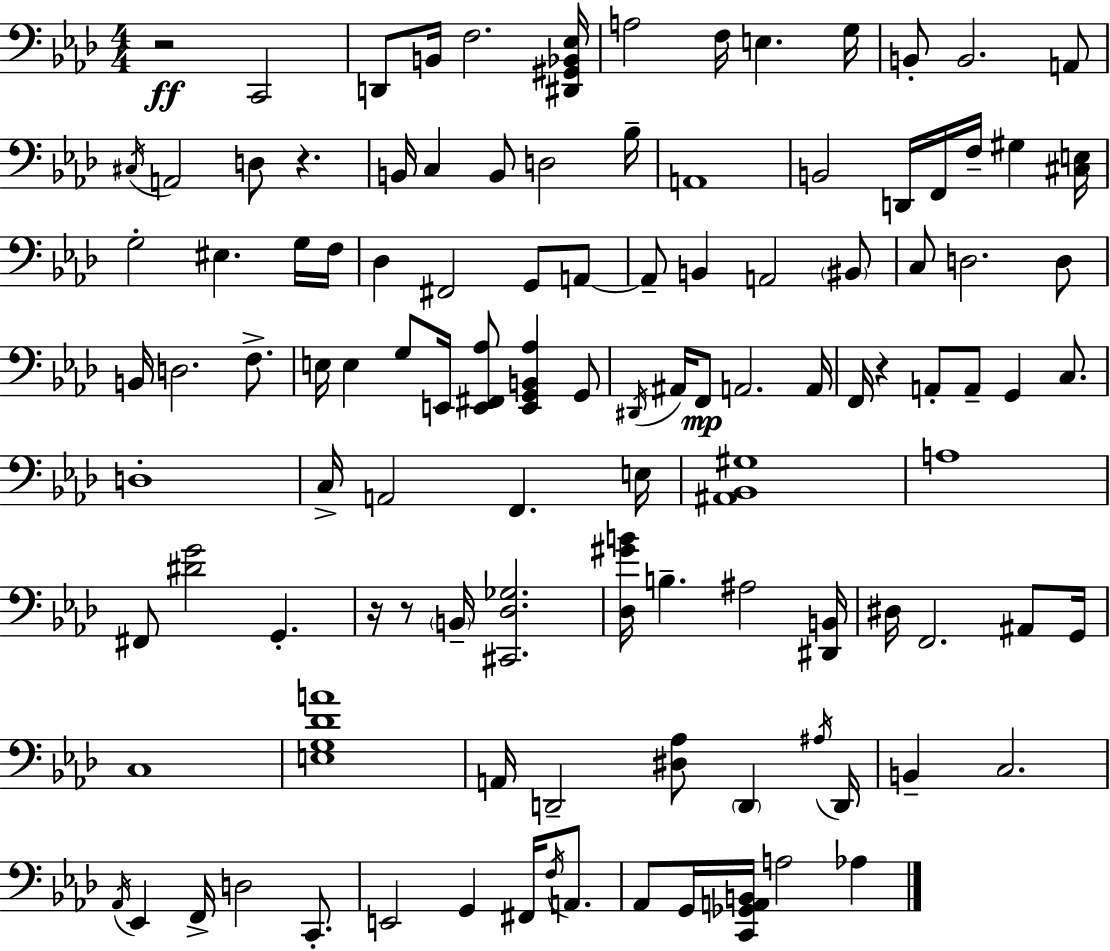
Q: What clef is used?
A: bass